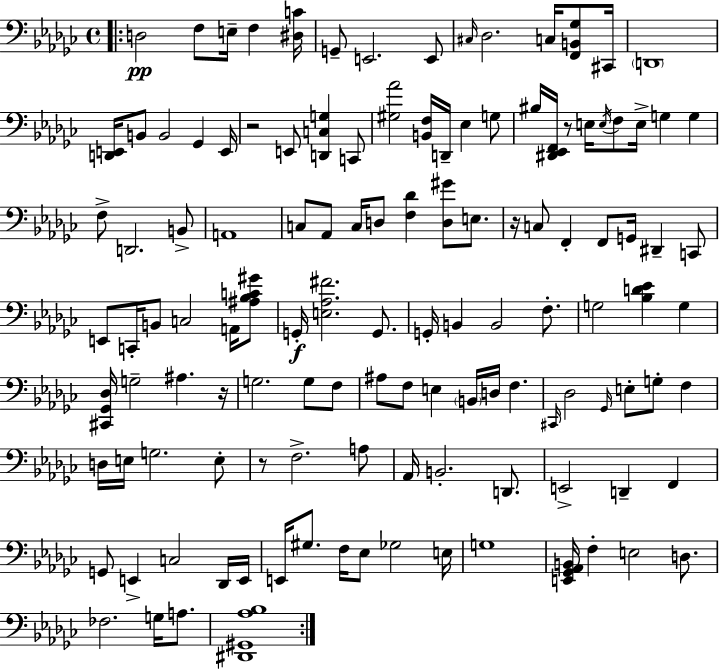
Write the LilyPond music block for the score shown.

{
  \clef bass
  \time 4/4
  \defaultTimeSignature
  \key ees \minor
  \repeat volta 2 { \bar ".|:" d2\pp f8 e16-- f4 <dis c'>16 | g,8-- e,2. e,8 | \grace { cis16 } des2. c16 <f, b, ges>8 cis,16 | \parenthesize d,1 | \break <d, e,>16 b,8 b,2 ges,4 e,16 | r2 e,8 <d, c g>4 c,8 | <gis aes'>2 <b, f>16 d,16-- ees4 g8 | bis16 <dis, ees, f,>16 r8 e16 \acciaccatura { e16 } f8 e16-> g4 g4 | \break f8-> d,2. b,8-> | a,1 | c8 aes,8 c16 d8 <f des'>4 <d gis'>8 e8. | r16 c8 f,4-. f,8 g,16 dis,4-- c,8 | \break e,8 c,16-. b,8 c2 a,16 <ais bes c' gis'>8 | g,16-.\f <e aes fis'>2. g,8. | g,16-. b,4 b,2 f8.-. | g2 <bes d' ees'>4 g4 | \break <cis, ges, des>16 g2-- ais4. r16 | g2. g8 f8 | ais8 f8 e4 \parenthesize b,16 d16 f4. | \grace { cis,16 } des2 \grace { ges,16 } e8-. g8-. f4 | \break d16 e16 g2. e8-. | r8 f2.-> a8 | aes,16 b,2.-. d,8. | e,2-> d,4-- f,4 | \break g,8 e,4-> c2 des,16 e,16 | e,16 gis8. f16 ees8 ges2 e16 | g1 | <e, ges, aes, b,>16 f4-. e2 d8. | \break fes2. g16 a8. | <dis, gis, aes bes>1 | }
}